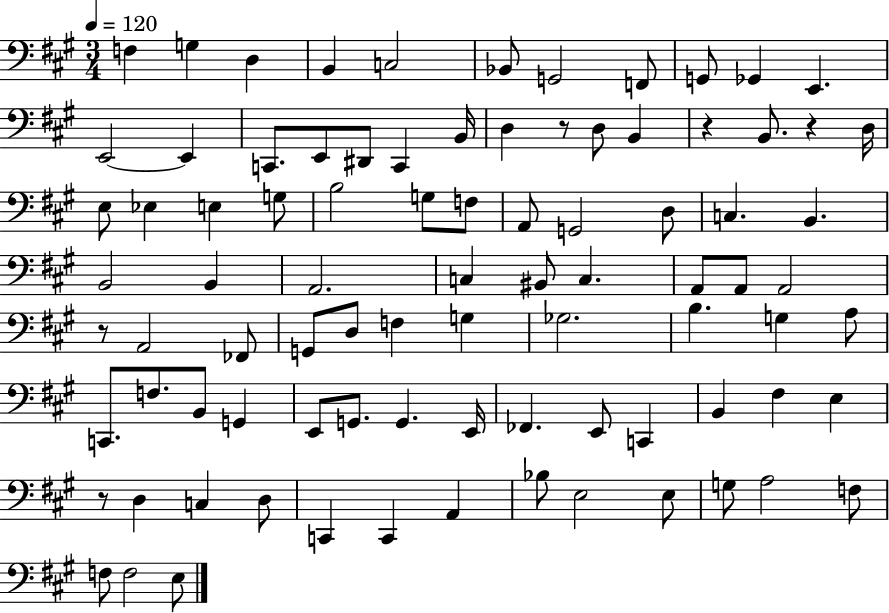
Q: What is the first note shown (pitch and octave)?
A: F3